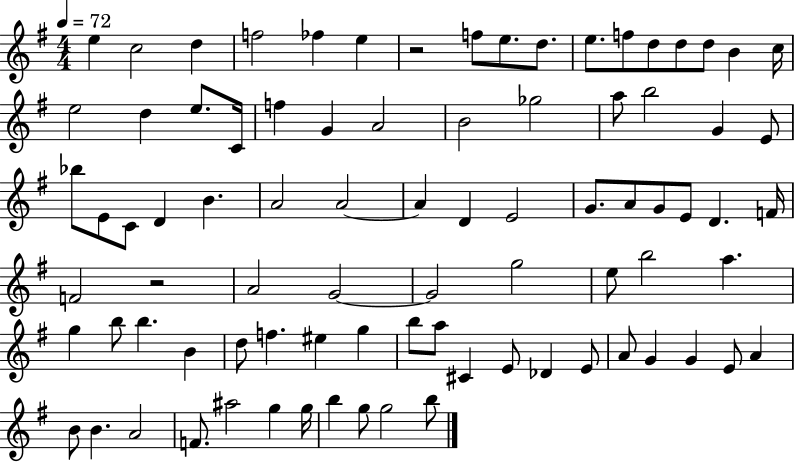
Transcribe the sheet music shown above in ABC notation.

X:1
T:
M:4/4
L:1/8
Q:1/4=72
K:G
e2 c4 d2 | =f4 _f2 e2 | z4 =f e3/2 d3/2 | e3/2 =f d d d B2 c/2 |
e4 d2 e3/2 C/2 | =f2 G2 A4 | B4 _g4 | a b4 G2 E |
_b E C D2 =B3 | A4 A4- | A2 D2 E4 | G3/2 A G E D3 =F/2 |
=F4 z4 | A4 G4- | G4 g4 | e b4 a3 |
g2 b b3 B2 | d =f3 ^e2 g2 | b a ^C2 E _D2 E | A G2 G2 E A2 |
B B3 A4 | =F3/2 ^a4 g2 g/2 | b2 g g4 b |]